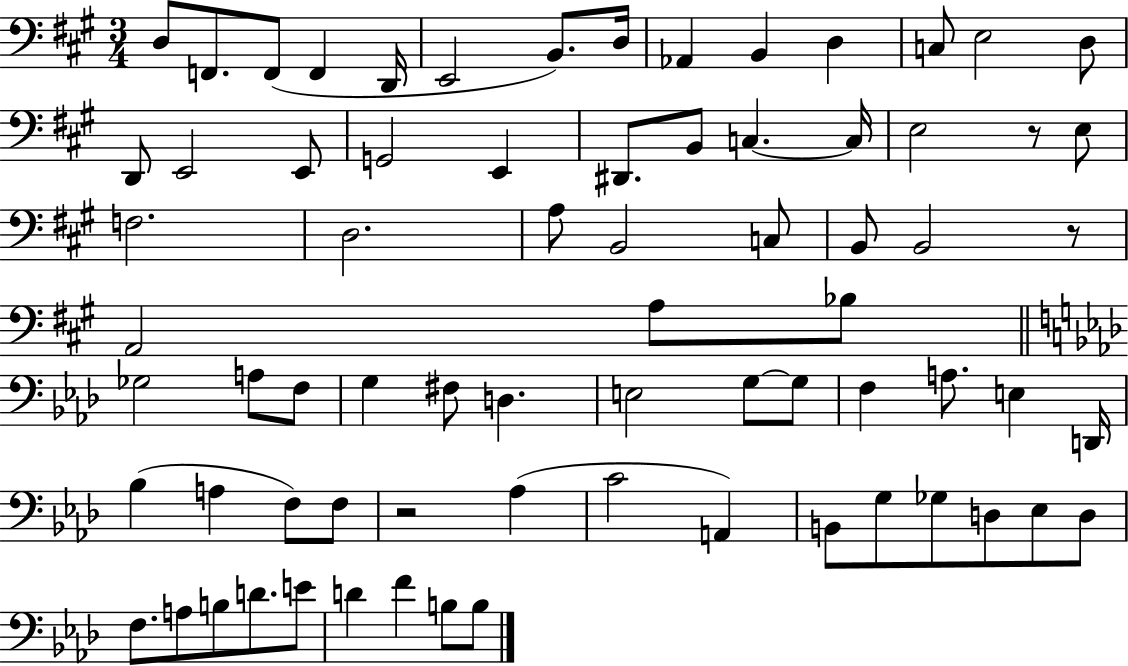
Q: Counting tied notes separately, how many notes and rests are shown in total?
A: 73